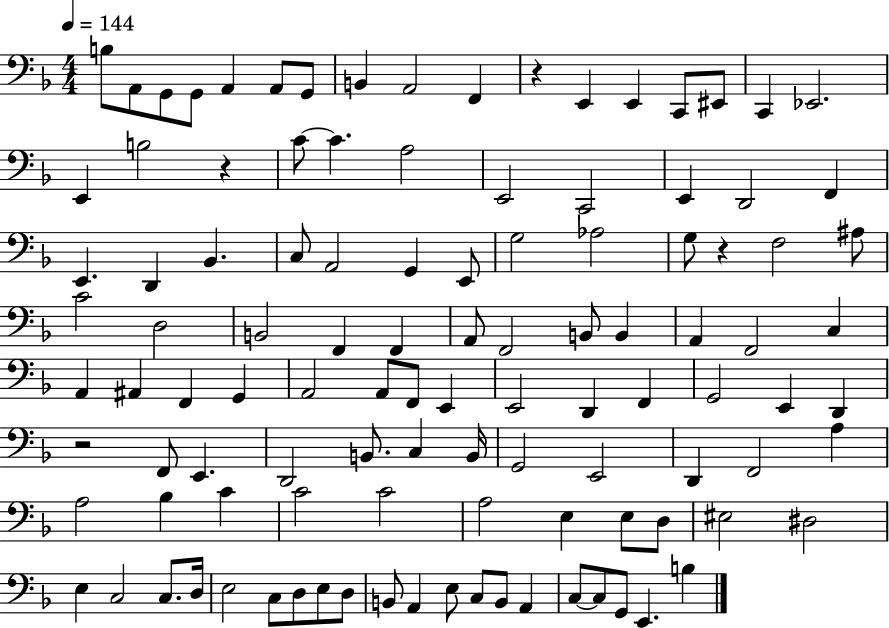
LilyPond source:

{
  \clef bass
  \numericTimeSignature
  \time 4/4
  \key f \major
  \tempo 4 = 144
  b8 a,8 g,8 g,8 a,4 a,8 g,8 | b,4 a,2 f,4 | r4 e,4 e,4 c,8 eis,8 | c,4 ees,2. | \break e,4 b2 r4 | c'8~ c'4. a2 | e,2 c,2 | e,4 d,2 f,4 | \break e,4. d,4 bes,4. | c8 a,2 g,4 e,8 | g2 aes2 | g8 r4 f2 ais8 | \break c'2 d2 | b,2 f,4 f,4 | a,8 f,2 b,8 b,4 | a,4 f,2 c4 | \break a,4 ais,4 f,4 g,4 | a,2 a,8 f,8 e,4 | e,2 d,4 f,4 | g,2 e,4 d,4 | \break r2 f,8 e,4. | d,2 b,8. c4 b,16 | g,2 e,2 | d,4 f,2 a4 | \break a2 bes4 c'4 | c'2 c'2 | a2 e4 e8 d8 | eis2 dis2 | \break e4 c2 c8. d16 | e2 c8 d8 e8 d8 | b,8 a,4 e8 c8 b,8 a,4 | c8~ c8 g,8 e,4. b4 | \break \bar "|."
}